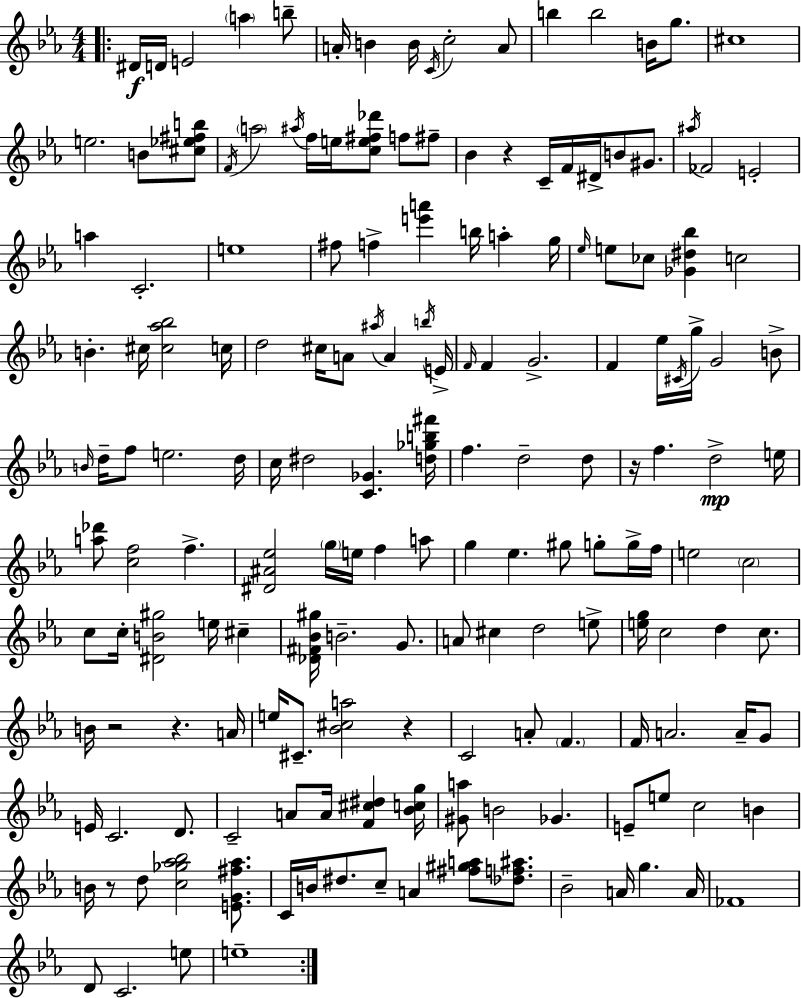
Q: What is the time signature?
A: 4/4